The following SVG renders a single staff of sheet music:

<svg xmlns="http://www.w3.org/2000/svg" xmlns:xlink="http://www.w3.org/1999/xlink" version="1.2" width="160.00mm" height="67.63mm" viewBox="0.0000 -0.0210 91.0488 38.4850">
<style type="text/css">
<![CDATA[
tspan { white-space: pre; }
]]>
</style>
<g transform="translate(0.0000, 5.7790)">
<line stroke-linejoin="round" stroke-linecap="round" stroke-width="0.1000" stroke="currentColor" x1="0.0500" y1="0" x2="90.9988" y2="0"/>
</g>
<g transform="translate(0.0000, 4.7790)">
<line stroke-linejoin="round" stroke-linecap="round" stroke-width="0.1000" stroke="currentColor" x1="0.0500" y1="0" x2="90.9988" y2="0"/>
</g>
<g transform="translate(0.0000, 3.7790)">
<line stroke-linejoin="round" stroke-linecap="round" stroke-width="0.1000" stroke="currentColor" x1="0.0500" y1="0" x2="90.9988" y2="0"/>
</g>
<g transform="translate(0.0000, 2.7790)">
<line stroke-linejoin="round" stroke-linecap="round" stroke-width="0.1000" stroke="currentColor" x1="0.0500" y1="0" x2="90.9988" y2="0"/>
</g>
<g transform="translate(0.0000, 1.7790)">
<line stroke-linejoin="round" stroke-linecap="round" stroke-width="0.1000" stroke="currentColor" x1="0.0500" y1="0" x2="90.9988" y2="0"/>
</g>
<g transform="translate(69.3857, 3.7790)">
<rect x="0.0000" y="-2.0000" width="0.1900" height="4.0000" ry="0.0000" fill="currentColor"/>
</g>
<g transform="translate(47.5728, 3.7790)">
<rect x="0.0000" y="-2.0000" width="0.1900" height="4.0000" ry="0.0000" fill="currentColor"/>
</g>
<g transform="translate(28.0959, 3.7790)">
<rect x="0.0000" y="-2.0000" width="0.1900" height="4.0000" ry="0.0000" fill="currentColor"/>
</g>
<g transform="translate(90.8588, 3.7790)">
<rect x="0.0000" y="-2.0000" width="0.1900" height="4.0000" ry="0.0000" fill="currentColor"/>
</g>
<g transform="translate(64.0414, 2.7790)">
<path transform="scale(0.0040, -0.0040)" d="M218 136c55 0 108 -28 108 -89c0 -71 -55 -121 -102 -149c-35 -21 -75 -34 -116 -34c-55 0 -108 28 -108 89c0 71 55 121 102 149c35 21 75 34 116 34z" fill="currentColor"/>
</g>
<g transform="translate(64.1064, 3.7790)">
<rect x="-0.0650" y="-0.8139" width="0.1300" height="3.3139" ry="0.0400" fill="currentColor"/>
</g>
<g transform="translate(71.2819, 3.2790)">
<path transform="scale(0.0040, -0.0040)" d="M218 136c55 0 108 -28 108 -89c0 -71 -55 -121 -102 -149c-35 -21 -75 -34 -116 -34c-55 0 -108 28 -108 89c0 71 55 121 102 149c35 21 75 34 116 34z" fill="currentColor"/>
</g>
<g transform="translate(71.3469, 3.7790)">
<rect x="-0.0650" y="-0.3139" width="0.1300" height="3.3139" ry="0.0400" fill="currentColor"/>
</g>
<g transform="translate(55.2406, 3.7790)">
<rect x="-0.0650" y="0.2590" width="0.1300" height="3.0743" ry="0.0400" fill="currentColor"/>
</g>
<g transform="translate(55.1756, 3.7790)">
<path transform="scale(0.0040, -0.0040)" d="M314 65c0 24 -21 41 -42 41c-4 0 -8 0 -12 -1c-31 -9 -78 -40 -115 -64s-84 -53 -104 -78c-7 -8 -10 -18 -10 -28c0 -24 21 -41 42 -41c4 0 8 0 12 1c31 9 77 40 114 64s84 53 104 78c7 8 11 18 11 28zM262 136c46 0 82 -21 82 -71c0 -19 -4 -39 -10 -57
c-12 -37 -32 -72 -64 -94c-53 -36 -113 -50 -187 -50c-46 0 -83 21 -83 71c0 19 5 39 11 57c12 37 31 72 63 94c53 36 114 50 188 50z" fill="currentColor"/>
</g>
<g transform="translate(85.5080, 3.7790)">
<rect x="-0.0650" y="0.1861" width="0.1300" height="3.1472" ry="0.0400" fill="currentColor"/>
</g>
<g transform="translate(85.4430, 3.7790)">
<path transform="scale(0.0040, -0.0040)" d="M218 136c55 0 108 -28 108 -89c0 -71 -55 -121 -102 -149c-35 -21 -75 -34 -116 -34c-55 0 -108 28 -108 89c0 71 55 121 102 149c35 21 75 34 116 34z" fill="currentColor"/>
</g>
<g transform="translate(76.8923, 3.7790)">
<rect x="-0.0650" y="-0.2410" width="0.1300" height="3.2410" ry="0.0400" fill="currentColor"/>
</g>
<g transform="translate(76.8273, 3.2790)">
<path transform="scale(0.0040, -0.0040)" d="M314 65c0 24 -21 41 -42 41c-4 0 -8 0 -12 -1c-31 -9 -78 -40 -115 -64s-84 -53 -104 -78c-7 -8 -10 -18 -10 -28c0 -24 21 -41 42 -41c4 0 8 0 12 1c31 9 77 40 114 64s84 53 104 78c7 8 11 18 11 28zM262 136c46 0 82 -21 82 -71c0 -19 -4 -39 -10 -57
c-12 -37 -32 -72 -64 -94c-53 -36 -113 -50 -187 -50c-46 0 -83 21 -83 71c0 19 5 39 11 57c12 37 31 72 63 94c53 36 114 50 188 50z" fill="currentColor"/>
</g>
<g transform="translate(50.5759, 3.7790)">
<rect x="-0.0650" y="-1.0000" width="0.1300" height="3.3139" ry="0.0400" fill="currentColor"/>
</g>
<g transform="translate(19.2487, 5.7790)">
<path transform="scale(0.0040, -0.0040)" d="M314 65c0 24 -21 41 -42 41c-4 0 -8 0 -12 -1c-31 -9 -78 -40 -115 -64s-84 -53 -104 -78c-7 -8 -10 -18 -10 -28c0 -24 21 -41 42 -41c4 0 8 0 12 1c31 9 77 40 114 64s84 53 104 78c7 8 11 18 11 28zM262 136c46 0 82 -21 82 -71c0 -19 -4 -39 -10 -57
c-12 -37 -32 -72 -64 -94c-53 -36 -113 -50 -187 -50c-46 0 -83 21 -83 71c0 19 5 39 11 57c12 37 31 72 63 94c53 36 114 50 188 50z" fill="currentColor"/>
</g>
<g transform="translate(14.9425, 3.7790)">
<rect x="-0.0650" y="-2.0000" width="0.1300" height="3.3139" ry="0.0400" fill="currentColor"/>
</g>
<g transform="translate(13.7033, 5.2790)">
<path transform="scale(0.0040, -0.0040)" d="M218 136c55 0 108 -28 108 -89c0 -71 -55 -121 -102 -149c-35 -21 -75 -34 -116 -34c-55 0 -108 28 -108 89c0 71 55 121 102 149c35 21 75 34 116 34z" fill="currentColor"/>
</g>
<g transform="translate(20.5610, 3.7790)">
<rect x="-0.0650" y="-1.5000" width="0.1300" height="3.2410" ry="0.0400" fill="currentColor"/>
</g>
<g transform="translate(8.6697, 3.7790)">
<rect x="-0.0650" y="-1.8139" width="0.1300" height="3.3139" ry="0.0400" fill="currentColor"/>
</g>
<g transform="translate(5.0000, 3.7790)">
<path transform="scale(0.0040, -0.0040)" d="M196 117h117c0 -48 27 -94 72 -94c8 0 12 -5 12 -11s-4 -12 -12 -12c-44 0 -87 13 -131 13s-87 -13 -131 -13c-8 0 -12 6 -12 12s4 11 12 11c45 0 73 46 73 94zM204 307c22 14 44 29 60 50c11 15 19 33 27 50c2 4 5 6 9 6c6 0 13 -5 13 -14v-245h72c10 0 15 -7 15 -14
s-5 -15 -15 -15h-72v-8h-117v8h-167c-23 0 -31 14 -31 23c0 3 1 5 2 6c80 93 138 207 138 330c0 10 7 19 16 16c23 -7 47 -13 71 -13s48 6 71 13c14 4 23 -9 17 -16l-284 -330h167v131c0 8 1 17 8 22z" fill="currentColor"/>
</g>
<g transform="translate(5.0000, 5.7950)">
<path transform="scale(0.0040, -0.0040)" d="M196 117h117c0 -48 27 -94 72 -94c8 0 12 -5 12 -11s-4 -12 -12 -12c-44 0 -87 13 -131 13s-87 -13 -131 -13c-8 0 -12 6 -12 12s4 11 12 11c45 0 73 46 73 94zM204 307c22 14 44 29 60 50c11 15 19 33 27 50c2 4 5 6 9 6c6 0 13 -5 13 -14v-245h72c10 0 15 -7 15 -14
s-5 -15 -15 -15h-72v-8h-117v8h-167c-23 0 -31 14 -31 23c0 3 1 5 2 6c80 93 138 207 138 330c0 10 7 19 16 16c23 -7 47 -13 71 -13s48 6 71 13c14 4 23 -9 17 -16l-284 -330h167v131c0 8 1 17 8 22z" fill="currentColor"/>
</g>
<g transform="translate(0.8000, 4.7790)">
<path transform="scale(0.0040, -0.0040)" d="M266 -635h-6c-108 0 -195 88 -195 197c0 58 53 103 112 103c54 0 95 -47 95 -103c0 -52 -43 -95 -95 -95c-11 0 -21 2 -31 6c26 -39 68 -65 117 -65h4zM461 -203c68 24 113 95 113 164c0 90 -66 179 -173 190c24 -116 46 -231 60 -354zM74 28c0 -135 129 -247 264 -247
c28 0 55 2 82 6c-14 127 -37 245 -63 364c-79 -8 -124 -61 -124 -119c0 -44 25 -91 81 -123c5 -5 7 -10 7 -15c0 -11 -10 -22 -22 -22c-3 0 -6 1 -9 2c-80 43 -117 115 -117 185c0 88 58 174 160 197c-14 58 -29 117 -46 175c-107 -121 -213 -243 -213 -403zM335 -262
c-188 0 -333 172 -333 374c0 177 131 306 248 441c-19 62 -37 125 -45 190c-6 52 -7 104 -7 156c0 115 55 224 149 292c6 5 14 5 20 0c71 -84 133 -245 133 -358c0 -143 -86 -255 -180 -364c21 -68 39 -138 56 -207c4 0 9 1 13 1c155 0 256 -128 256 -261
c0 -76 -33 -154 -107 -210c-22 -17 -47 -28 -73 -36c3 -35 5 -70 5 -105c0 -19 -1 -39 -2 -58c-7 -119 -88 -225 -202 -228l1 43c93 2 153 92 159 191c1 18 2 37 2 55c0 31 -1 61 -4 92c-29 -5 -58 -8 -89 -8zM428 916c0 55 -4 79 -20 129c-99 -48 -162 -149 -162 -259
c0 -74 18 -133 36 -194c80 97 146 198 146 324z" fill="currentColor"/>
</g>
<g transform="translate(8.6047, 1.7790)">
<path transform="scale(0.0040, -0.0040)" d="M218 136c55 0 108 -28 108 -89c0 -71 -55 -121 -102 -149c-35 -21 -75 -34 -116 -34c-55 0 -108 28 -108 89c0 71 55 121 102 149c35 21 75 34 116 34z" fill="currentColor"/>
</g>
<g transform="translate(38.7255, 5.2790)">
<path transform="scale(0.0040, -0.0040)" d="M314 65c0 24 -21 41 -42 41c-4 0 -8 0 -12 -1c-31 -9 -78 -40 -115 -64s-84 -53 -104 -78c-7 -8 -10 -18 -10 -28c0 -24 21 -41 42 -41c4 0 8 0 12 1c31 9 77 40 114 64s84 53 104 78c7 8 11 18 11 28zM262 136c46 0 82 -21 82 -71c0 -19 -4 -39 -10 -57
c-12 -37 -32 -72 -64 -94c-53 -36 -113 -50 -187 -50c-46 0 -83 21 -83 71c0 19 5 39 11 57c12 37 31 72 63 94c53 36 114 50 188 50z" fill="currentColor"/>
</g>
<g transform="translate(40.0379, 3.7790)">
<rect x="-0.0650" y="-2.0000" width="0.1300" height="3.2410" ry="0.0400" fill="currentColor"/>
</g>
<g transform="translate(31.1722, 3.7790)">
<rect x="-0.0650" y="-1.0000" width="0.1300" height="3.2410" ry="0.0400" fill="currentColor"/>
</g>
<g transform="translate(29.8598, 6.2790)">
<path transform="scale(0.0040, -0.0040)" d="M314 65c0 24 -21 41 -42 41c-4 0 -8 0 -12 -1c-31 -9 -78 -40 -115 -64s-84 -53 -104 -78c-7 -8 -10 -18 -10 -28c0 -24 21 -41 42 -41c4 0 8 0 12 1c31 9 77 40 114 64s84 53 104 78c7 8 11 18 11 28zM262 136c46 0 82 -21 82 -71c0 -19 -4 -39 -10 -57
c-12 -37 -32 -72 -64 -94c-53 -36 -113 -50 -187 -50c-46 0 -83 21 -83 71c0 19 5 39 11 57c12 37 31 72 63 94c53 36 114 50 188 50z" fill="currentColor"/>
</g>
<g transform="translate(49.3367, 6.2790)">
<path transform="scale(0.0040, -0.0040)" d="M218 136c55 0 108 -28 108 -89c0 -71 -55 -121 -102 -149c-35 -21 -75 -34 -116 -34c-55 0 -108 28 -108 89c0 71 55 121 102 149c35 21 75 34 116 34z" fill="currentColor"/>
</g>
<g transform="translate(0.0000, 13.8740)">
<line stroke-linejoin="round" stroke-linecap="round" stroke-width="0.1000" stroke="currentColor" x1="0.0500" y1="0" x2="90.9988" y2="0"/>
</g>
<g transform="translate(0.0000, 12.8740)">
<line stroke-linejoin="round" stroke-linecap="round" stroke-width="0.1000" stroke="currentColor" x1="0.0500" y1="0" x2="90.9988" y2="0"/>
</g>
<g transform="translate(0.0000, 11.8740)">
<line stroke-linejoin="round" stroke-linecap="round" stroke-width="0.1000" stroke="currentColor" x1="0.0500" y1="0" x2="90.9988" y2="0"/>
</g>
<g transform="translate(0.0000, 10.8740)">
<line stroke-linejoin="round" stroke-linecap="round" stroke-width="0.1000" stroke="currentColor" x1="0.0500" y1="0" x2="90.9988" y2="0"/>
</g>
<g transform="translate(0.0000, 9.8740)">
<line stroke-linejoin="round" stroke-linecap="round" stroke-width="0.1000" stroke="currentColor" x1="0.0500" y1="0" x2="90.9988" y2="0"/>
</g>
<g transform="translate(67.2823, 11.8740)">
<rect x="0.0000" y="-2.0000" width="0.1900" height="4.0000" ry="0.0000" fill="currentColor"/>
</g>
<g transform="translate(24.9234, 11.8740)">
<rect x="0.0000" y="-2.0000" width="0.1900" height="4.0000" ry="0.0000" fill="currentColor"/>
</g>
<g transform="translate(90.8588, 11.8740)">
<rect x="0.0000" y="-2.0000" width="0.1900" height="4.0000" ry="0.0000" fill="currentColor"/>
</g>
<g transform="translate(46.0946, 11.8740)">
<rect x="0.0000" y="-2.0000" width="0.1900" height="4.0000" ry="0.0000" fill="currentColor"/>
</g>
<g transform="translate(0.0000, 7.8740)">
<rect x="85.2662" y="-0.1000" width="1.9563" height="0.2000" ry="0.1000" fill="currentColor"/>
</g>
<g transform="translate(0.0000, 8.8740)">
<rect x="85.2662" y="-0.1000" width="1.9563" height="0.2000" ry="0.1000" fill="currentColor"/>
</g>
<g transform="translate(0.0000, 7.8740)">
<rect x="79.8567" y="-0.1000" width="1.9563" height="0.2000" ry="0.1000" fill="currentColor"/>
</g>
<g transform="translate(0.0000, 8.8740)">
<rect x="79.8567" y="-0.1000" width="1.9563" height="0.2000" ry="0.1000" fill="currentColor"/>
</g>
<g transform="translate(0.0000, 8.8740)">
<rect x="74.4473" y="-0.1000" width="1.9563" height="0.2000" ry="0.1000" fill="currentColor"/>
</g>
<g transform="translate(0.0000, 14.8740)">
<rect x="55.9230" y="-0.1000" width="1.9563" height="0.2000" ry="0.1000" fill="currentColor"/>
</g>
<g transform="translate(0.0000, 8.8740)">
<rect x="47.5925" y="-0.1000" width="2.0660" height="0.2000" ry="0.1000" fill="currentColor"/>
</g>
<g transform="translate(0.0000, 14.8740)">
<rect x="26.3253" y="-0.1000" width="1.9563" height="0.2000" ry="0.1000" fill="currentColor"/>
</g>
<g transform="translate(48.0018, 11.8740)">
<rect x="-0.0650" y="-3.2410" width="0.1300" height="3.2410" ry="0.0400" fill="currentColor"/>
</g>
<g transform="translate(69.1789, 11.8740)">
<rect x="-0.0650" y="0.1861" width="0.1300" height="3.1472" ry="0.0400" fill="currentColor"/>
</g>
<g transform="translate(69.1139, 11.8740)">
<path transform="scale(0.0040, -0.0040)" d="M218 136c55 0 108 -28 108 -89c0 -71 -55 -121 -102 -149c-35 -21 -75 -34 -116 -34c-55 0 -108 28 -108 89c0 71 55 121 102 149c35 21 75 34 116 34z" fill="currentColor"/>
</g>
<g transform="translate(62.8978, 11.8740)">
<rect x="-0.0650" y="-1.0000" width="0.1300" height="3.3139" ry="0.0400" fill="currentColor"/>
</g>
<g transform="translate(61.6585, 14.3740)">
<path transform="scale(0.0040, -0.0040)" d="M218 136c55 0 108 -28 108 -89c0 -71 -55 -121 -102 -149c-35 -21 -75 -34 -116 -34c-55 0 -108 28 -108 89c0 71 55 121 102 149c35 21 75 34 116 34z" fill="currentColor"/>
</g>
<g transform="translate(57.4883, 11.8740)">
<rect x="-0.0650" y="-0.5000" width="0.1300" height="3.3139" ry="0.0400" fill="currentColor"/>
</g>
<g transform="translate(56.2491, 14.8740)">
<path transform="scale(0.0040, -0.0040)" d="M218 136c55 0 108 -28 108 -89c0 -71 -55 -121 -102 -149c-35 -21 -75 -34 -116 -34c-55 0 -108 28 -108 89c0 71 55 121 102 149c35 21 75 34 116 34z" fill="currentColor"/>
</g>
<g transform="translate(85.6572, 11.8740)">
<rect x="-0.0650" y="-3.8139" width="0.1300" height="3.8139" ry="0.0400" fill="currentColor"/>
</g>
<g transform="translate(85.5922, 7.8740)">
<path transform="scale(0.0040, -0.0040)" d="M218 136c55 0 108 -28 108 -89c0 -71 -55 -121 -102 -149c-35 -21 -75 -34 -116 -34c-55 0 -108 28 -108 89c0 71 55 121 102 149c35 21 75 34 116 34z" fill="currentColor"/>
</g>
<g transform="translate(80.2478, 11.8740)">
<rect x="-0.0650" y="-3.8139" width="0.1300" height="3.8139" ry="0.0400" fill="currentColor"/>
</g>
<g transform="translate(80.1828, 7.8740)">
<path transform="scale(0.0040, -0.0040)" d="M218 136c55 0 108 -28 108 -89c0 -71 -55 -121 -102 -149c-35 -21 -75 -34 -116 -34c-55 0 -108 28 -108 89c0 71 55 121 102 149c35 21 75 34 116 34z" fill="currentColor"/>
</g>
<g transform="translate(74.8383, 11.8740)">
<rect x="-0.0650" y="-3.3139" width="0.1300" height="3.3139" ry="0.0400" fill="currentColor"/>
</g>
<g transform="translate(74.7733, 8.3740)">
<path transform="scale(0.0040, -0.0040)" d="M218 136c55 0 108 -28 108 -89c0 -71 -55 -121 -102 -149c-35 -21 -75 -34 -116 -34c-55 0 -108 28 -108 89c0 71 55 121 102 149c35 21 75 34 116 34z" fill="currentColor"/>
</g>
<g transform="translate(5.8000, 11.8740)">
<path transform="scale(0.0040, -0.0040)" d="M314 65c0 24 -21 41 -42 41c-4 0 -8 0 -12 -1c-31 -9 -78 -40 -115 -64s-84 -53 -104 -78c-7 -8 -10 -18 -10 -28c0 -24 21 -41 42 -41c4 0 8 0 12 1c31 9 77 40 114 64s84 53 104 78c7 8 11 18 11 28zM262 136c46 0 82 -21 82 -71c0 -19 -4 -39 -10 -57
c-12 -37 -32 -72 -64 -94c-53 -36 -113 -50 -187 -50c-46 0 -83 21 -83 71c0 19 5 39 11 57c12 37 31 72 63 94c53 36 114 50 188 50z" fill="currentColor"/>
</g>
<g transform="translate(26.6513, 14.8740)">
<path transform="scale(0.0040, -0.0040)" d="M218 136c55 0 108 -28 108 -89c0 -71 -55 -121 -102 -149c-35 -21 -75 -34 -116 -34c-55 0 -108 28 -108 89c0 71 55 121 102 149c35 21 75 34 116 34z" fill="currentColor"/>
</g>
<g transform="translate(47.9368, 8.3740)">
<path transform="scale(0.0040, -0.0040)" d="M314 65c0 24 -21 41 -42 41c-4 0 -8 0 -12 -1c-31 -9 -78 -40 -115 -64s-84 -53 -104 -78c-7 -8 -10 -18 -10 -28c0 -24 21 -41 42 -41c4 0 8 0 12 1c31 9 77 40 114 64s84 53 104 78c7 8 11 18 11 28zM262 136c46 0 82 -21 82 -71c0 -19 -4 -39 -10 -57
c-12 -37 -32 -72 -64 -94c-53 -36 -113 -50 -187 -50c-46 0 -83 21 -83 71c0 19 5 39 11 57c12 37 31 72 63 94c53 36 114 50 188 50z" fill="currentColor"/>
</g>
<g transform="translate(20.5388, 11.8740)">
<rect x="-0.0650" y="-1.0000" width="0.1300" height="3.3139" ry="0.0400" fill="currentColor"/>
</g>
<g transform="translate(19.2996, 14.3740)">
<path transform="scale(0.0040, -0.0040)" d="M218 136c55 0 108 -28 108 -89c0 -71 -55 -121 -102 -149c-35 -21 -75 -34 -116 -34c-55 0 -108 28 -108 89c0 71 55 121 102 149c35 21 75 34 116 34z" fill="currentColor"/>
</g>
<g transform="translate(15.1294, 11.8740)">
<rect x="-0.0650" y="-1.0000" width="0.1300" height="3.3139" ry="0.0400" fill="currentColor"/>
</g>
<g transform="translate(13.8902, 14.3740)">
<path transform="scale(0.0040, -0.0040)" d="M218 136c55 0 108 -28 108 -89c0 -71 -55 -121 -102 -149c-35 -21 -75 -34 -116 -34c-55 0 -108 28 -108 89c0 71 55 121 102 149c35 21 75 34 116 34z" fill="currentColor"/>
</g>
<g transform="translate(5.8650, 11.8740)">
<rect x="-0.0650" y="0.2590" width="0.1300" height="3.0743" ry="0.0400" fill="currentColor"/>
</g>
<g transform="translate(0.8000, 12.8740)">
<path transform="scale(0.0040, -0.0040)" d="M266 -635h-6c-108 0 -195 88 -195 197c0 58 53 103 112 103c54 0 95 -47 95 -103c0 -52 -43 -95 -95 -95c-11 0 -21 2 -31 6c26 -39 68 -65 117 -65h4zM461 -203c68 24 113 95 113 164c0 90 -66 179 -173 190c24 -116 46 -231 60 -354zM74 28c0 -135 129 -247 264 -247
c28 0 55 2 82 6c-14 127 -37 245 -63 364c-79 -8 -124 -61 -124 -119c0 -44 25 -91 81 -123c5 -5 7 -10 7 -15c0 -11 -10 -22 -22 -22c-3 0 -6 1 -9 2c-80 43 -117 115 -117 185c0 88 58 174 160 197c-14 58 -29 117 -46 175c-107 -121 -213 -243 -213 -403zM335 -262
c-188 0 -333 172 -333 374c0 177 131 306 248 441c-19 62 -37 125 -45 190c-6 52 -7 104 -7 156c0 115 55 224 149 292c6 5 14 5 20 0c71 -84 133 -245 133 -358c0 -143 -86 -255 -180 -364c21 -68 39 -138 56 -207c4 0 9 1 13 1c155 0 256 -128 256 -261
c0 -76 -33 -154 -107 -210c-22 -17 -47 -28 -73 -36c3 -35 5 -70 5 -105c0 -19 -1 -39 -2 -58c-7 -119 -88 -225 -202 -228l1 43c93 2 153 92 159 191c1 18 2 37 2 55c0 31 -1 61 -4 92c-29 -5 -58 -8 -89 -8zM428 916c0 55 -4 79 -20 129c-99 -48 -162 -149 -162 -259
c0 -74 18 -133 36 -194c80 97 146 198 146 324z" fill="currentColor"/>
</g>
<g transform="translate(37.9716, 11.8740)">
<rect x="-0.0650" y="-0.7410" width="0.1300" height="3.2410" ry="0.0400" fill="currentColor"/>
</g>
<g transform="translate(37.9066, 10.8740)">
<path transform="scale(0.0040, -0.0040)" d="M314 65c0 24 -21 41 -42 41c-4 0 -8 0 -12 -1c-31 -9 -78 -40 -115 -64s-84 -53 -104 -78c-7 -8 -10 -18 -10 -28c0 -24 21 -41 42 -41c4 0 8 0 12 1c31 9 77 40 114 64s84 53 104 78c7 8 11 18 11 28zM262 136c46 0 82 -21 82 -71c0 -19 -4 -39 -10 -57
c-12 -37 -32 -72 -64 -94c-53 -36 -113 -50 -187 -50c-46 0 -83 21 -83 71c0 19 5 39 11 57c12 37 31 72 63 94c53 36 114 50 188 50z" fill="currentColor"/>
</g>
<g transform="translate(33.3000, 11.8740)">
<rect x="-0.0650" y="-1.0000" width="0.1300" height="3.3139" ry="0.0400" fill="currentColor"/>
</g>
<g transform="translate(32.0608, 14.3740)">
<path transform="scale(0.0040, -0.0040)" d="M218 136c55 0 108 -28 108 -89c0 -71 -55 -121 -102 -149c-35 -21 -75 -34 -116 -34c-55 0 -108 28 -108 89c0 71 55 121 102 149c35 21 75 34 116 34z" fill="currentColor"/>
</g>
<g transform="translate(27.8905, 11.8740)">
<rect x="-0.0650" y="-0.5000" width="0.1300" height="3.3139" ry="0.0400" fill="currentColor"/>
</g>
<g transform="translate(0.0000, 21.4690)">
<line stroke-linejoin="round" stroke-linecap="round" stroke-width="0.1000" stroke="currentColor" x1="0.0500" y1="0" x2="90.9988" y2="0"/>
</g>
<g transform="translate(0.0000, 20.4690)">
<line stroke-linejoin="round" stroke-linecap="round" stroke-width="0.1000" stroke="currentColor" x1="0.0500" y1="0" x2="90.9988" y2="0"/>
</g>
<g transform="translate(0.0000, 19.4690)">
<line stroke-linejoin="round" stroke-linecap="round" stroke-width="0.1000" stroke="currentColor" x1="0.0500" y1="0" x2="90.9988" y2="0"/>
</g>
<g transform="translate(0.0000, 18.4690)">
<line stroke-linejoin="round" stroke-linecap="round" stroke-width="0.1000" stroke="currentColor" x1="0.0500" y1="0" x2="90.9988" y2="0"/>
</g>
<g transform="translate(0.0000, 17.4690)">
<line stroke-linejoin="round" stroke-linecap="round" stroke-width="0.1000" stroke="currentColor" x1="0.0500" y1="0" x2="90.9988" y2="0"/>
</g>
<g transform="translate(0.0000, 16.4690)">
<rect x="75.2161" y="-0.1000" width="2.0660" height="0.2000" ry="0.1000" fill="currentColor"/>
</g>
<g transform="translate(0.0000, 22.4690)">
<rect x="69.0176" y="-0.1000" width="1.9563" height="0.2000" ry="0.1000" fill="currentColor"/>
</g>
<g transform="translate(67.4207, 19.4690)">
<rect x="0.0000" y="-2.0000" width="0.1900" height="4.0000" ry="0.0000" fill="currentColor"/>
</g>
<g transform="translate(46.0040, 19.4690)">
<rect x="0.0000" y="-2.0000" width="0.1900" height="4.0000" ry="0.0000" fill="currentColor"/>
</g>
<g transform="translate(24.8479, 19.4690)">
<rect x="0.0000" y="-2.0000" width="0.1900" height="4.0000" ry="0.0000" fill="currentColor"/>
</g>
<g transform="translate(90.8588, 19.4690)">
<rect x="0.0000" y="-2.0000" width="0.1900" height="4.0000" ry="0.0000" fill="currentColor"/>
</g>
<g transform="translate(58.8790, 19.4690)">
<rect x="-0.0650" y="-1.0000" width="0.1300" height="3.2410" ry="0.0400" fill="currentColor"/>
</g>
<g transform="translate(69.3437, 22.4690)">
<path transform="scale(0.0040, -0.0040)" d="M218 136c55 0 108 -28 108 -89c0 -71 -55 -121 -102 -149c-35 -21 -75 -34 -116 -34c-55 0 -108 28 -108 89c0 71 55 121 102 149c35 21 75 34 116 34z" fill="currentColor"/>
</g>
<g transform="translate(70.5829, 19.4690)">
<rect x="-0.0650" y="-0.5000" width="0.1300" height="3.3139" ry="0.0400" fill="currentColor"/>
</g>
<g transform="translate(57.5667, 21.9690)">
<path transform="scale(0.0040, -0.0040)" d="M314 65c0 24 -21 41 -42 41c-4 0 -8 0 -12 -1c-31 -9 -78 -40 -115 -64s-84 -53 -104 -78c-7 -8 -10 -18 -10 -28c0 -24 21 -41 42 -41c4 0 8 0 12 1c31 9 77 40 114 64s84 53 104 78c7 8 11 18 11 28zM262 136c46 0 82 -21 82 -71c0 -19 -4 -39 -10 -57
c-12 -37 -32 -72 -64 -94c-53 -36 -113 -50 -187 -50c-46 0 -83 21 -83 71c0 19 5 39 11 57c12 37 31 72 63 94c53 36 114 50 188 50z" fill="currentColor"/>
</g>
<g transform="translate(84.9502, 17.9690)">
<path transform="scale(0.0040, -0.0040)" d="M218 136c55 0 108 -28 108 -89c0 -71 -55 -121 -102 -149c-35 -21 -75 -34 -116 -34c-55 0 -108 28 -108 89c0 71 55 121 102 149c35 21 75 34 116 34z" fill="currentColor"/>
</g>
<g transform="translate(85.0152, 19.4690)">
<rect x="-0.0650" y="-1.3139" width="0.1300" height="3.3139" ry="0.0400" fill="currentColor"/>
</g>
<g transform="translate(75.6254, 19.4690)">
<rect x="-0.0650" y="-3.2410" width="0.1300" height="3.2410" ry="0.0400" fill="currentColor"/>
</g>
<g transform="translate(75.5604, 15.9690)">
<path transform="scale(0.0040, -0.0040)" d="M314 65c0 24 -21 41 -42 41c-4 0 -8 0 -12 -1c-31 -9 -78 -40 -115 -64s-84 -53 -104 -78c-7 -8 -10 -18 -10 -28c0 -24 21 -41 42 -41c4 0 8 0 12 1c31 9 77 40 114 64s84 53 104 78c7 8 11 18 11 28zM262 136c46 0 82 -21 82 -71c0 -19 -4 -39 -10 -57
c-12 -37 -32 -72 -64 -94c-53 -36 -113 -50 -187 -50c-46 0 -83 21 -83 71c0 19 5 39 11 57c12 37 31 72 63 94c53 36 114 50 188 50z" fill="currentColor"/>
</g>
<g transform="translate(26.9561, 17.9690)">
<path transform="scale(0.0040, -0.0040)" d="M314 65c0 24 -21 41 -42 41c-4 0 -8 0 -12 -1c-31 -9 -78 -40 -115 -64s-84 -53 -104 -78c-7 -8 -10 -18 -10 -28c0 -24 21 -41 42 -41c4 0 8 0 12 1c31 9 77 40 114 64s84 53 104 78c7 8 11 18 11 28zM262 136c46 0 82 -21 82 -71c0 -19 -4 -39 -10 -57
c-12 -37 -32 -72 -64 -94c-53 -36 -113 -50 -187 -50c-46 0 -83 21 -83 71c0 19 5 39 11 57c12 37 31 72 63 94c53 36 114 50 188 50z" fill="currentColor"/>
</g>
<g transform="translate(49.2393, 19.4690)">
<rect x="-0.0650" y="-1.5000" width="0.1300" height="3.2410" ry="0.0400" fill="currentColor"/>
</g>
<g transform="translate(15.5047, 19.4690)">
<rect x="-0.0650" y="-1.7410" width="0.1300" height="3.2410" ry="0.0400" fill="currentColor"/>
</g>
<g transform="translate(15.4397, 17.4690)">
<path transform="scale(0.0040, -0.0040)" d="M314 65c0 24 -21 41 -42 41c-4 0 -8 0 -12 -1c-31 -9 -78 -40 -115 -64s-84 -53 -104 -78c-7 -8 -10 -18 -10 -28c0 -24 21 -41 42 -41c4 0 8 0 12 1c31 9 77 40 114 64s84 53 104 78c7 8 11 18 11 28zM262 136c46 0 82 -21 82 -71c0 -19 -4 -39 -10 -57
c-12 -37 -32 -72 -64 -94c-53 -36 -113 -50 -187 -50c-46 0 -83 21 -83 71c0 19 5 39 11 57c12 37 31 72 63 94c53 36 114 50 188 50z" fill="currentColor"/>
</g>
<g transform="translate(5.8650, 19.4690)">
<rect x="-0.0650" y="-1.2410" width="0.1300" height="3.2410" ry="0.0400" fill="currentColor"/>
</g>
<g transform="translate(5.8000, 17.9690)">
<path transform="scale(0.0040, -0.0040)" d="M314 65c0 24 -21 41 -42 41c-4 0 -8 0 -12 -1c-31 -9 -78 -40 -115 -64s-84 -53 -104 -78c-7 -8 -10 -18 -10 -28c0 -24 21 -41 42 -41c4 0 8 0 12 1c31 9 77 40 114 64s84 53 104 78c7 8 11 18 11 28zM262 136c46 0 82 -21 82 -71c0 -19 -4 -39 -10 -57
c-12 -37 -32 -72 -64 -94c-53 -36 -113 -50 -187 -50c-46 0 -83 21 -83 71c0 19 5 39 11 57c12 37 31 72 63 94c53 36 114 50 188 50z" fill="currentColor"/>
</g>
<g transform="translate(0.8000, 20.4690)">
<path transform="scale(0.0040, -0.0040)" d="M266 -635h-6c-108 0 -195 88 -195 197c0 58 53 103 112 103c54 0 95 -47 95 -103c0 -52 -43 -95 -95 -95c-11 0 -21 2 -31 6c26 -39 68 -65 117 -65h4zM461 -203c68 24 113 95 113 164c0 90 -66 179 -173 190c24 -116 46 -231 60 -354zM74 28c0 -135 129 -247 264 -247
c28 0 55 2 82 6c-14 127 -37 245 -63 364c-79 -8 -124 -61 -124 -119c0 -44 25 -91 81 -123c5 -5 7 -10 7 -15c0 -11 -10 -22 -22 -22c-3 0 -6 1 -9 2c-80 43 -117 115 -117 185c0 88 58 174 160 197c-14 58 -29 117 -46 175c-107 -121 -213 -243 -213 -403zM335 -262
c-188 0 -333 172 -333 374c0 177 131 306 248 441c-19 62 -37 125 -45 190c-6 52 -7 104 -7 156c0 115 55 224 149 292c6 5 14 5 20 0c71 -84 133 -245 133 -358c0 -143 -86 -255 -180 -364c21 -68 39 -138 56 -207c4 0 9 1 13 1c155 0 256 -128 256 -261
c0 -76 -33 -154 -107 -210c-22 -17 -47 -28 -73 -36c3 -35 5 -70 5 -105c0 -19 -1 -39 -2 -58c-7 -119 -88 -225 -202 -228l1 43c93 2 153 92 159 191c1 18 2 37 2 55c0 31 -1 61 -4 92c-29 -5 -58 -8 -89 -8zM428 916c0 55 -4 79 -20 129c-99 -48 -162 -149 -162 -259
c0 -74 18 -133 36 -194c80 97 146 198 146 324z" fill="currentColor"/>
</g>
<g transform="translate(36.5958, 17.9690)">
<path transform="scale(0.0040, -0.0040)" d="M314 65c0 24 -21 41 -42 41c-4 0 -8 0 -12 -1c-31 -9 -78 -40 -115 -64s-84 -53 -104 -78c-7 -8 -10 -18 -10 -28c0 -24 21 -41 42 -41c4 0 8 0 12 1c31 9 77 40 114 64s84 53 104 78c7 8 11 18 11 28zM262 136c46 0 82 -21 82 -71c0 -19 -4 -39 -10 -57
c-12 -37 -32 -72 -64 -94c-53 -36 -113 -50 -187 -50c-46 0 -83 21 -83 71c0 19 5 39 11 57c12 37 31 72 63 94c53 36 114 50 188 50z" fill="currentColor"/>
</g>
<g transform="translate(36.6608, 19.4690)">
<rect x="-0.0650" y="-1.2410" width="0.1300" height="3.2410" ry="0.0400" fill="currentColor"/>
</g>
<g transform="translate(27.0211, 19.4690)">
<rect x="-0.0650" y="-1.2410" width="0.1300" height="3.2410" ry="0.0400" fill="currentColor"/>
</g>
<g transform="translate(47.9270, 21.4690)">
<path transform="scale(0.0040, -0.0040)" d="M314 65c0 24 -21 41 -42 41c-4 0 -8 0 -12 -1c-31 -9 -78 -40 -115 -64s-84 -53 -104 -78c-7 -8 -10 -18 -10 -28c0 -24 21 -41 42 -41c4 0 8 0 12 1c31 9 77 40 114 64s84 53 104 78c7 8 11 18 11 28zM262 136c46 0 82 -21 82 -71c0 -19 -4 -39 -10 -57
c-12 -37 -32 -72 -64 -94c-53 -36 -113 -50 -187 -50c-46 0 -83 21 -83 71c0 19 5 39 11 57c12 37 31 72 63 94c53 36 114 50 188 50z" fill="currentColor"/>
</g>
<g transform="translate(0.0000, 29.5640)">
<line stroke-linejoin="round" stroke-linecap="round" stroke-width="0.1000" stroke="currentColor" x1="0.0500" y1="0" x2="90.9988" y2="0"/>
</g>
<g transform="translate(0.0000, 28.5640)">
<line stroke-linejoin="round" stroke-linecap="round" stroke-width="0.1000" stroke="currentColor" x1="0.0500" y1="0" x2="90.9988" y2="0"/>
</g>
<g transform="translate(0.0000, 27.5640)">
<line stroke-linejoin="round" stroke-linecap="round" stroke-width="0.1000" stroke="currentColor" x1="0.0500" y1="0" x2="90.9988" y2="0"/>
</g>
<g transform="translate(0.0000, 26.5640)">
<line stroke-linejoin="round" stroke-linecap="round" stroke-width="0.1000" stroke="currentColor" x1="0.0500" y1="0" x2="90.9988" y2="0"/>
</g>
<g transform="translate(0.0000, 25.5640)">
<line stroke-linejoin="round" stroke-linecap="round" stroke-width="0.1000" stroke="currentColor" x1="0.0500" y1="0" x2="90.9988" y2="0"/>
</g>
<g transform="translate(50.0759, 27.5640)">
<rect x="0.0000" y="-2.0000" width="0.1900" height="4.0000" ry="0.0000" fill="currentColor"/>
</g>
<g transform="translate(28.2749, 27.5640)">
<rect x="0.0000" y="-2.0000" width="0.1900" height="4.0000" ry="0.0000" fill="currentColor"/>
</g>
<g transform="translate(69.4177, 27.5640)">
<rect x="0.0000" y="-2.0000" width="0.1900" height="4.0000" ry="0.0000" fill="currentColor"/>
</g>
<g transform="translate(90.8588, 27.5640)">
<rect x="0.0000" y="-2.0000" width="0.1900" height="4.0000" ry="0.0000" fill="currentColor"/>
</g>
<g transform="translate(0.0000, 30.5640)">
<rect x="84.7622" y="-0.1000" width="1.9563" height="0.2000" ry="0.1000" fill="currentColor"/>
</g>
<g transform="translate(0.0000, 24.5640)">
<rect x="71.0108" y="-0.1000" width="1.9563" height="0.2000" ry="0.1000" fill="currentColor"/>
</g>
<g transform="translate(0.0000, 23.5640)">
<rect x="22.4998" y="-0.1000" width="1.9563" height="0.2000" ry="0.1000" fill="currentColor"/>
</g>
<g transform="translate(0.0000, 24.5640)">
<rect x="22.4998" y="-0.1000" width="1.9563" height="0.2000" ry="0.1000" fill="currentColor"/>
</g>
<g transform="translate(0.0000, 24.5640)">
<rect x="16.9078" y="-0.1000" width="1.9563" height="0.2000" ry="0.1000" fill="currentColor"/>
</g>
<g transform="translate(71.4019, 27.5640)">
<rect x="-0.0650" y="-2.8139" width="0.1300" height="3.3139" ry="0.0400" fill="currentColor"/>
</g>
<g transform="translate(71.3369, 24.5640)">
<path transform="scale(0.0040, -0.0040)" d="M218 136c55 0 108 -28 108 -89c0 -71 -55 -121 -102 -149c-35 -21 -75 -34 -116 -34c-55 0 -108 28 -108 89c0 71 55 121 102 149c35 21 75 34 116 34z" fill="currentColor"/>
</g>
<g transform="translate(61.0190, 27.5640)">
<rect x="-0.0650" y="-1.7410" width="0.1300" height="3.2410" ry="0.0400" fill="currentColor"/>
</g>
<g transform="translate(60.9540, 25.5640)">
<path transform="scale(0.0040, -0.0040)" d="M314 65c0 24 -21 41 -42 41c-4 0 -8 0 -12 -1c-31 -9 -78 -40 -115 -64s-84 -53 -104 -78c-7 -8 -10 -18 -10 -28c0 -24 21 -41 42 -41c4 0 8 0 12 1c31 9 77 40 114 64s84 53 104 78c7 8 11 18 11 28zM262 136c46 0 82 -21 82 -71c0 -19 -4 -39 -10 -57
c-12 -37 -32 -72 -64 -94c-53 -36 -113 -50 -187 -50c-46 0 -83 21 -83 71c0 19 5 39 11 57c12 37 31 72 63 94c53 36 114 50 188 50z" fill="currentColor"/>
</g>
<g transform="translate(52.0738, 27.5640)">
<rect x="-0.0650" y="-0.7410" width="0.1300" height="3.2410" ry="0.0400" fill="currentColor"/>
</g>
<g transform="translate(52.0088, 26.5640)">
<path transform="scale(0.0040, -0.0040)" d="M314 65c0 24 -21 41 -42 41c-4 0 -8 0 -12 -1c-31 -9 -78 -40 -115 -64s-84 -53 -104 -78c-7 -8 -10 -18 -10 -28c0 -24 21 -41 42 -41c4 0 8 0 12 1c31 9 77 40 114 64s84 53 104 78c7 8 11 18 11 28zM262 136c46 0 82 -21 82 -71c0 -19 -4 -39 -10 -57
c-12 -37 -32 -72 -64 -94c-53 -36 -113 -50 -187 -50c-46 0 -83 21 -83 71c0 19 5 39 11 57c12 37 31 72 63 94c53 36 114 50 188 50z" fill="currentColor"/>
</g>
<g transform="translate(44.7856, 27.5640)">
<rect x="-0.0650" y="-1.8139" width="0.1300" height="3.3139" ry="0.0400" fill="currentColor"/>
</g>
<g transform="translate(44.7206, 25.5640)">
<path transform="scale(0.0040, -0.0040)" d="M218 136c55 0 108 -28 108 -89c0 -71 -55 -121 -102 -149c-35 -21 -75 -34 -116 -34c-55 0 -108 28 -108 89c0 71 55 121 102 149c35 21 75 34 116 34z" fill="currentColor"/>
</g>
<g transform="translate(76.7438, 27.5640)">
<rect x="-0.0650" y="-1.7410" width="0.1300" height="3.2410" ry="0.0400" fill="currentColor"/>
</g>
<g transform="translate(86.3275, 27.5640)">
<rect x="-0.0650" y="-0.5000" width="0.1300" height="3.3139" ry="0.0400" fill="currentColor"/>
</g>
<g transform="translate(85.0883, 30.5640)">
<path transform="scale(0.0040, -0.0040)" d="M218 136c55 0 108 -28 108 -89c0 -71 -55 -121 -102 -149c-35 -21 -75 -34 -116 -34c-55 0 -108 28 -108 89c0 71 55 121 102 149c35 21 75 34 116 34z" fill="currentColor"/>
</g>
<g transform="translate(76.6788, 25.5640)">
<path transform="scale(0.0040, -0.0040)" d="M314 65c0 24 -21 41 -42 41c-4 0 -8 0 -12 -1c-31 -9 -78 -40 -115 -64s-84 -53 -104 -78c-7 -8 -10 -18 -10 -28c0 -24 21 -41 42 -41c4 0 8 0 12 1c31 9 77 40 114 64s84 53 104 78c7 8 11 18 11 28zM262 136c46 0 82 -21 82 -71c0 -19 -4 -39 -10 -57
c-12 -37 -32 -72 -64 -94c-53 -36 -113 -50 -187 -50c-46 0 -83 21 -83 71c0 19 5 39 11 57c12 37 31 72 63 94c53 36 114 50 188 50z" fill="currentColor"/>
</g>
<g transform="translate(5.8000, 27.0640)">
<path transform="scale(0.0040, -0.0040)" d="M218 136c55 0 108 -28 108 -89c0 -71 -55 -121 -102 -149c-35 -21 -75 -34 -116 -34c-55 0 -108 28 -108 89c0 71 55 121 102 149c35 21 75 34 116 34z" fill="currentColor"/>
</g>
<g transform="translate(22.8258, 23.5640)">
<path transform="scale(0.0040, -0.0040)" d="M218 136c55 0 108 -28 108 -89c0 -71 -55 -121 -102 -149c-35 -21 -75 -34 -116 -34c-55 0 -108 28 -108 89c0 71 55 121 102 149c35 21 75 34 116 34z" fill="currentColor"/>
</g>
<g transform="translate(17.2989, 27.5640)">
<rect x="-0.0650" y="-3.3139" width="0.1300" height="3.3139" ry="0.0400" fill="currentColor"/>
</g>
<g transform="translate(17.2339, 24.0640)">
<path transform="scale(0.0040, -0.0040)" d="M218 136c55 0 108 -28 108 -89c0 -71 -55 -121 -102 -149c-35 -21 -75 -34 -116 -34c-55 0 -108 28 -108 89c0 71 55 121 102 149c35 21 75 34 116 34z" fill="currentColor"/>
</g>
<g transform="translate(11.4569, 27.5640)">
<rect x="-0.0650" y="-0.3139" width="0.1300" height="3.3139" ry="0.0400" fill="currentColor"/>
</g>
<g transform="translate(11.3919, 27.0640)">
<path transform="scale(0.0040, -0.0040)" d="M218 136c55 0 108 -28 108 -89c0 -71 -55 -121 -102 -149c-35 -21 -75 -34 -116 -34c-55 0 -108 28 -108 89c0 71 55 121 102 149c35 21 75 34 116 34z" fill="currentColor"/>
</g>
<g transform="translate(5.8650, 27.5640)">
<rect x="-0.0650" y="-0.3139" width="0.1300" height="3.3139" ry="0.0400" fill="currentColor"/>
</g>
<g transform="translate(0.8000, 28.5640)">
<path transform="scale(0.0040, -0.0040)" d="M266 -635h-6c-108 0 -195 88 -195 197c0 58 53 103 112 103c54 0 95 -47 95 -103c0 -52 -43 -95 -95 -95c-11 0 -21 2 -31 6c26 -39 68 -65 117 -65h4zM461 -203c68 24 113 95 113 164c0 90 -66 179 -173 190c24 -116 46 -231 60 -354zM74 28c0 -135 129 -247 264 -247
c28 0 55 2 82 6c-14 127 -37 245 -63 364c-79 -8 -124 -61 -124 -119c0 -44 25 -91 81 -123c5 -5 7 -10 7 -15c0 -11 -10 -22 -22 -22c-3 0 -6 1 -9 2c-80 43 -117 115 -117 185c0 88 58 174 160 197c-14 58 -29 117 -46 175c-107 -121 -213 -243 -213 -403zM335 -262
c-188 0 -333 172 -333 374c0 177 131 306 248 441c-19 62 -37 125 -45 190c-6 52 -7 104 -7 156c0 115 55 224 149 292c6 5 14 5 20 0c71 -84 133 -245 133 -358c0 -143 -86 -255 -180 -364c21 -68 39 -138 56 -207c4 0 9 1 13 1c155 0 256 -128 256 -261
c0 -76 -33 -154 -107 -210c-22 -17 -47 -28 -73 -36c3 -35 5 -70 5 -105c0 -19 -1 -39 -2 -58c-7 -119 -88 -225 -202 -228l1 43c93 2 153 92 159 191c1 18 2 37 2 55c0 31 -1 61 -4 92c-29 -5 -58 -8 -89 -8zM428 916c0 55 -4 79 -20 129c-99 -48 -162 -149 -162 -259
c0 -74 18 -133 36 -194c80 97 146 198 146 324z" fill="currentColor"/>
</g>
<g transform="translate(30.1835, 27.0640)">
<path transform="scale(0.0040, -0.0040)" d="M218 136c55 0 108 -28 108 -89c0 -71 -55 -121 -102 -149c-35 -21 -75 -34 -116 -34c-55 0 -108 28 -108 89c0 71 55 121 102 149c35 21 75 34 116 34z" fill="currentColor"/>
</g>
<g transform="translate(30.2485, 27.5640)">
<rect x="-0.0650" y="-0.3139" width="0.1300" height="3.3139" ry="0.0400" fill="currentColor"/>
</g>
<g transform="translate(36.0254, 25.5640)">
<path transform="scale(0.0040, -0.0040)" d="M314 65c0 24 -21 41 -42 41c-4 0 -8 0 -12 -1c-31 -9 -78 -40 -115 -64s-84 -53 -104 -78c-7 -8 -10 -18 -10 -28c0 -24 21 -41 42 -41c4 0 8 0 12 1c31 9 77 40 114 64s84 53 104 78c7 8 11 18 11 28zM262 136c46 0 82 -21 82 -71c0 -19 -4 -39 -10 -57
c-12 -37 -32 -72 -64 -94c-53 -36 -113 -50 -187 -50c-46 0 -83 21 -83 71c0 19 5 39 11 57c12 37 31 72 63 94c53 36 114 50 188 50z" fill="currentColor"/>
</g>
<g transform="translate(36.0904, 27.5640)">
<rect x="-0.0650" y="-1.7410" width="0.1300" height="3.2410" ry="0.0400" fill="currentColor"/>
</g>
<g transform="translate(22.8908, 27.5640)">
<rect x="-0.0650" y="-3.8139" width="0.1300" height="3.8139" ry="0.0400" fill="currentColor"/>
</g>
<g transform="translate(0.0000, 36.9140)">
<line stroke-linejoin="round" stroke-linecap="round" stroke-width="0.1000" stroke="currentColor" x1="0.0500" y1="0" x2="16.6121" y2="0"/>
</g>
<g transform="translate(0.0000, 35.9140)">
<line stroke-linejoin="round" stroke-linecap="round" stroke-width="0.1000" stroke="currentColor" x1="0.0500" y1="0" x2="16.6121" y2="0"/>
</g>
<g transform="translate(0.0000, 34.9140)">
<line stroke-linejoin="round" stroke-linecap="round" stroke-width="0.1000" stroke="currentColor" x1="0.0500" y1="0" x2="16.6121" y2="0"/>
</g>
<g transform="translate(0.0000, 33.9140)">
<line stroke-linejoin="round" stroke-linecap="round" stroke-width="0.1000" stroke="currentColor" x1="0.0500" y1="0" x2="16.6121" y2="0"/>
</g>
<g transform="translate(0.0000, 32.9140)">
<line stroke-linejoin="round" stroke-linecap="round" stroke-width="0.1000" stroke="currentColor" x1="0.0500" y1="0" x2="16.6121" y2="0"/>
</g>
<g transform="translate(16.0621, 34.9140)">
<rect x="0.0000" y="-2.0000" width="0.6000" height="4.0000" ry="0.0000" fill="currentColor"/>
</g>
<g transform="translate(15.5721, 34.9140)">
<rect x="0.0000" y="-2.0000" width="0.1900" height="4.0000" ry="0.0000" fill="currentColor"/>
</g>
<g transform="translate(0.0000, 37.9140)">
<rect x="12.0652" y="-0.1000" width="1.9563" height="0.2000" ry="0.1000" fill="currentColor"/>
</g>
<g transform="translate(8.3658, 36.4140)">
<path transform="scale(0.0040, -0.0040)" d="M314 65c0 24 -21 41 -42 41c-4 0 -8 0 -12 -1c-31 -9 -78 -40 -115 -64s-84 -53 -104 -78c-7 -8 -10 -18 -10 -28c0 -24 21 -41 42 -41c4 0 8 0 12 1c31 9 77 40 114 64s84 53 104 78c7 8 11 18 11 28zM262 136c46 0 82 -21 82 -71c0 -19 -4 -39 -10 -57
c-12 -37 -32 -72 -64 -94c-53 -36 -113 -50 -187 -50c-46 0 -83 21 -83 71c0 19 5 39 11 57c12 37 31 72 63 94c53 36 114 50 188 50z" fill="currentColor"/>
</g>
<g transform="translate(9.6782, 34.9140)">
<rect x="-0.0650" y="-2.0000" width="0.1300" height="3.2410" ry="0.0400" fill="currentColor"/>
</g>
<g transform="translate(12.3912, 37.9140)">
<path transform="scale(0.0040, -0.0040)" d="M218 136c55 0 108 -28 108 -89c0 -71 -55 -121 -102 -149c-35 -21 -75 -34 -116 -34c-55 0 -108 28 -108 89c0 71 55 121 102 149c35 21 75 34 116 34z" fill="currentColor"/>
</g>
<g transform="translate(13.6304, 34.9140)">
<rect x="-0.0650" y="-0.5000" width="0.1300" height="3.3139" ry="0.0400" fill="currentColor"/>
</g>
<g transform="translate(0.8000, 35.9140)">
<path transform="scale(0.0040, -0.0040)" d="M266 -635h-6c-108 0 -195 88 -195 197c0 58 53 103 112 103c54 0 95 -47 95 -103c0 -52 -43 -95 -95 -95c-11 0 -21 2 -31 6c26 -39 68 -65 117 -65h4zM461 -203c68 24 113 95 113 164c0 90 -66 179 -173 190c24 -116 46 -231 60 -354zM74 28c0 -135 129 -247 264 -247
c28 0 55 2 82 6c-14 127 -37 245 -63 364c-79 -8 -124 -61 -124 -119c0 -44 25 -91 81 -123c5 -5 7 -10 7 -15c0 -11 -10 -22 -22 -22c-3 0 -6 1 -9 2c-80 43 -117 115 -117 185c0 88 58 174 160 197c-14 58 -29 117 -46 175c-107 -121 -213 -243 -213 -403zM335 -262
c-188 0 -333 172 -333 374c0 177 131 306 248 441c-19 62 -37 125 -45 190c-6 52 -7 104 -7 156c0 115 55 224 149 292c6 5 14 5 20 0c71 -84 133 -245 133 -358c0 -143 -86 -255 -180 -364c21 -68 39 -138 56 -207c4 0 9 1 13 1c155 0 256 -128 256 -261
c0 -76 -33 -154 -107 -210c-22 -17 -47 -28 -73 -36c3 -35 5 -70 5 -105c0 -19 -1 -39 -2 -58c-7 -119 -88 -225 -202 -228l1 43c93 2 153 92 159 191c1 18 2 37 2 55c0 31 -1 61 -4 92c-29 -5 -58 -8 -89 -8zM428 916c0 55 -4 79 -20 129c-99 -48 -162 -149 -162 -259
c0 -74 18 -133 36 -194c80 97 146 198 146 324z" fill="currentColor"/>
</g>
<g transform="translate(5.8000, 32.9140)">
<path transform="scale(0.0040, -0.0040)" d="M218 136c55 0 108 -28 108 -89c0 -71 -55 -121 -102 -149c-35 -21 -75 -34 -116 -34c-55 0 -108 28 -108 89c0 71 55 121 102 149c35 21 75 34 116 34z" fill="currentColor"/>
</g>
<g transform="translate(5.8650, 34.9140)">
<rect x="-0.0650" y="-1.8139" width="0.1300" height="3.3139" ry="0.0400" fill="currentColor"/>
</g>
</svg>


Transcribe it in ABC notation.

X:1
T:
M:4/4
L:1/8
K:C
f2 F2 E4 | D4 F4 | D2 B4 d2 | c2 c4 B2 |
B4 D2 D2 | C2 D2 d4 | b4 C2 D2 | B2 b2 c'2 c'2 |
e4 f4 | e4 e4 | E4 D4 | C2 b4 e2 |
c2 c2 b2 c'2 | c2 f4 f2 | d4 f4 | a2 f4 C2 |
f2 F4 C2 |]